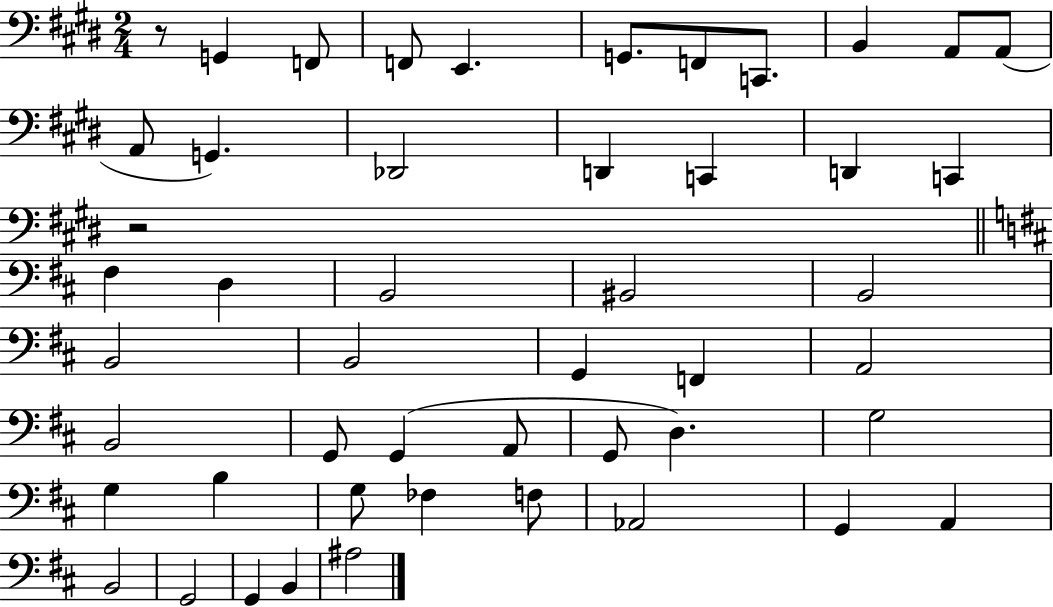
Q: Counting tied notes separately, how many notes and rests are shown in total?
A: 49